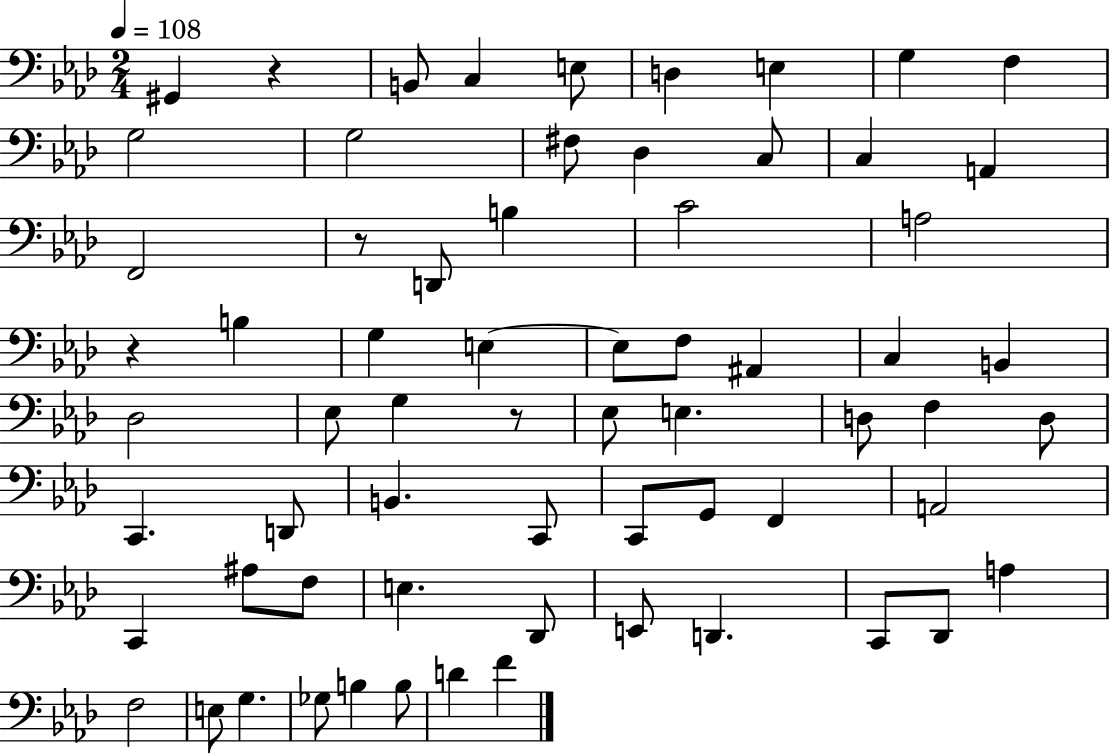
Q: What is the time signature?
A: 2/4